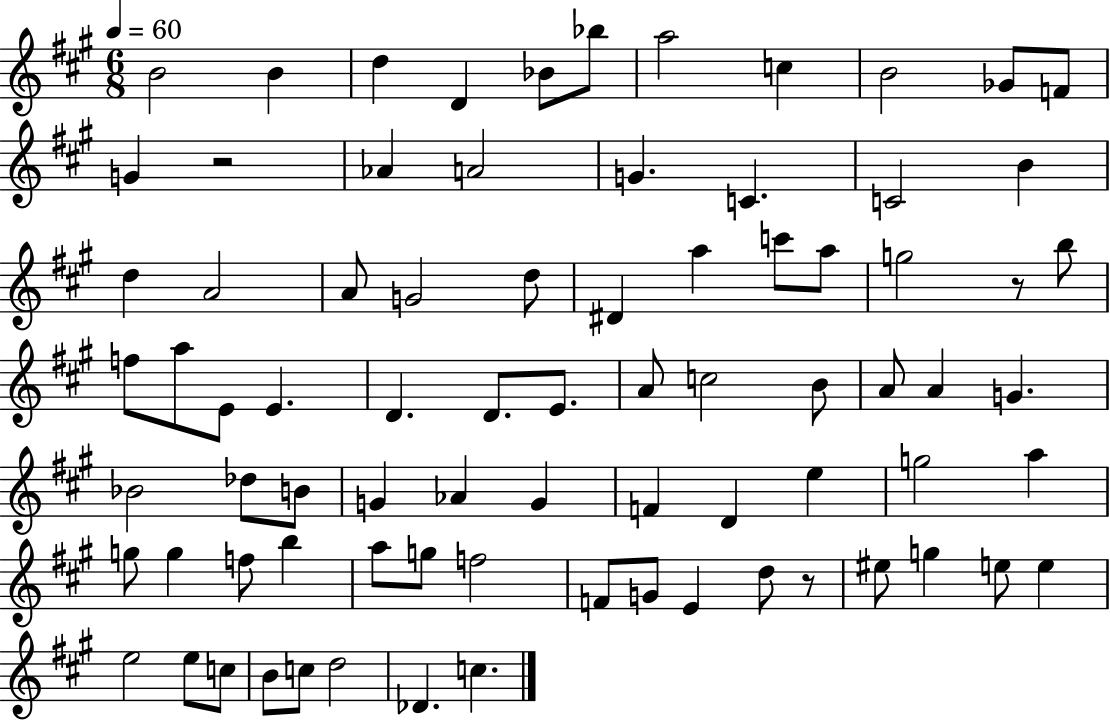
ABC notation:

X:1
T:
M:6/8
L:1/8
Q:1/4=60
K:A
B4 B2 | d2 D2 _B _b | a4 =c2 | B4 _G =F |
=G2 z4 | _A2 =A4 | =G3 =C3 | =C4 B2 |
d2 A4 | A =G4 d | ^D2 a2 =c' a | =g4 z b |
=f a E E3 | D3 D3/2 E3/2 | A =c4 B | A A2 =G3 |
_B4 _d =B | =G2 _A2 =G2 | =F2 D2 e2 | =g4 a2 |
=g =g2 =f b2 | a =g =f4 | =F =G E2 d z | ^e =g2 =e =e2 |
e4 e =c | B =c d4 | _D3 =c3 |]